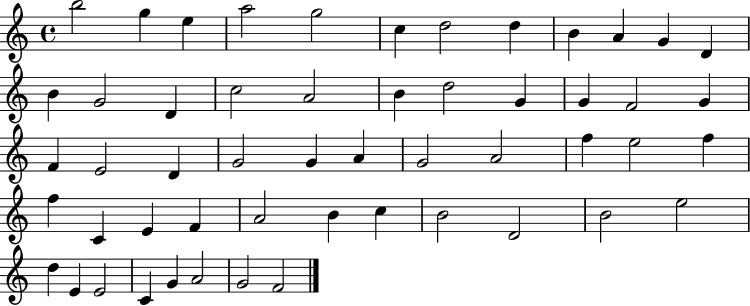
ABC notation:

X:1
T:
M:C
L:1/8
K:C
b4 g2 e2 | a4 g4 | c2 d4 d2 | B2 A2 G2 D2 |
B2 G4 D2 | c4 A4 | B2 d4 G2 | G2 F4 G2 |
F2 E4 D2 | G4 G2 A2 | G4 A4 | f2 e4 f2 |
f2 C2 E2 F2 | A4 B2 c2 | B4 D4 | B4 e4 |
d2 E2 E4 | C2 G2 A4 | G4 F4 |]